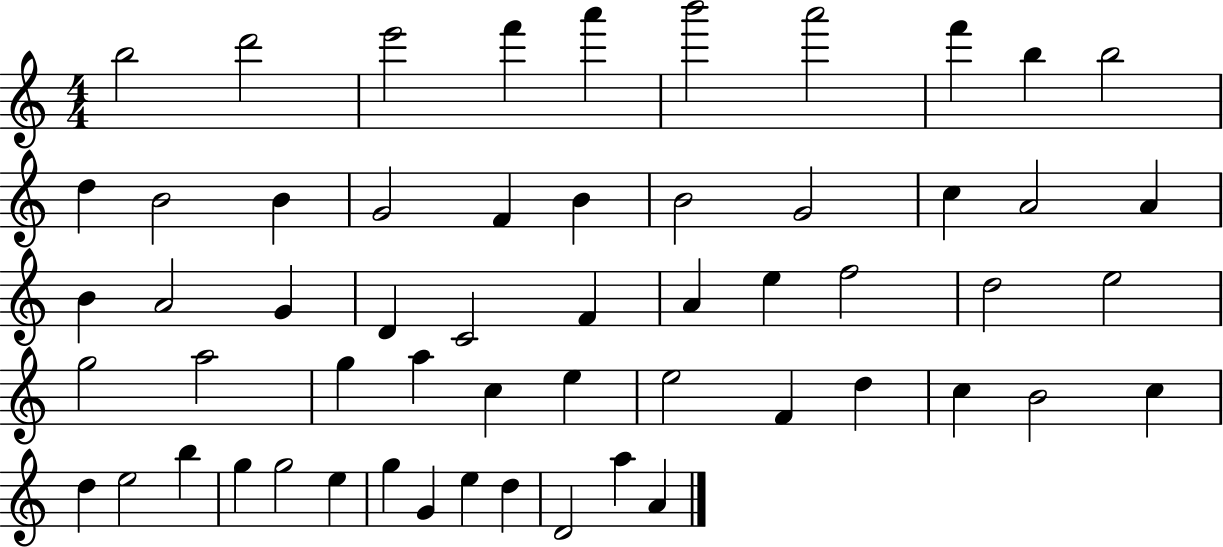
X:1
T:
M:4/4
L:1/8
K:C
b4 d'4 | e'4 f'2 a'2 | b'4 a'4 | f'2 b2 b4 |
d2 B4 B2 | G4 F2 B2 | B4 G4 | c2 A4 A2 |
B2 A4 G2 | D2 C4 F2 | A2 e2 f4 | d4 e4 |
g4 a4 | g2 a2 c2 e2 | e4 F2 d2 | c2 B4 c2 |
d2 e4 b2 | g2 g4 e2 | g2 G2 e2 d2 | D4 a2 A2 |]